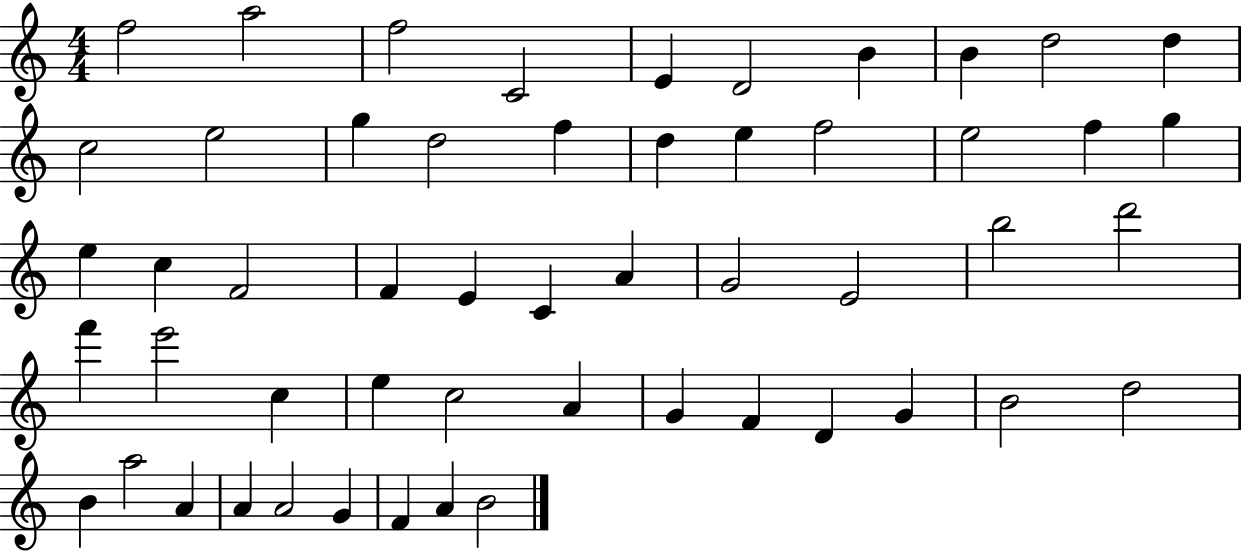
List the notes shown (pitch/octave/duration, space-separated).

F5/h A5/h F5/h C4/h E4/q D4/h B4/q B4/q D5/h D5/q C5/h E5/h G5/q D5/h F5/q D5/q E5/q F5/h E5/h F5/q G5/q E5/q C5/q F4/h F4/q E4/q C4/q A4/q G4/h E4/h B5/h D6/h F6/q E6/h C5/q E5/q C5/h A4/q G4/q F4/q D4/q G4/q B4/h D5/h B4/q A5/h A4/q A4/q A4/h G4/q F4/q A4/q B4/h